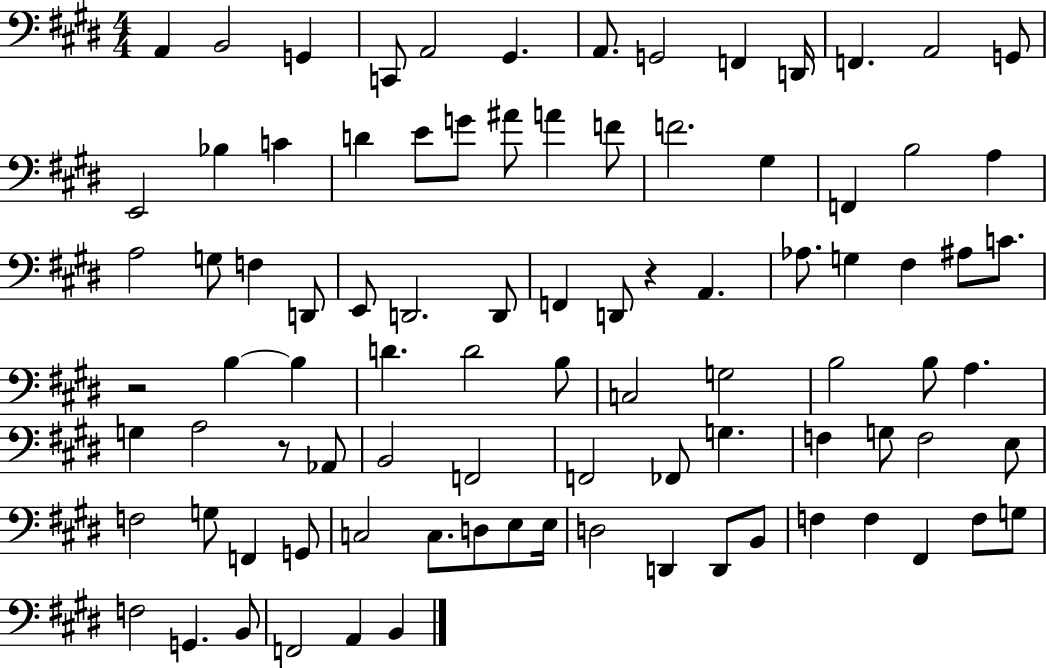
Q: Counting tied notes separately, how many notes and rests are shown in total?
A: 91